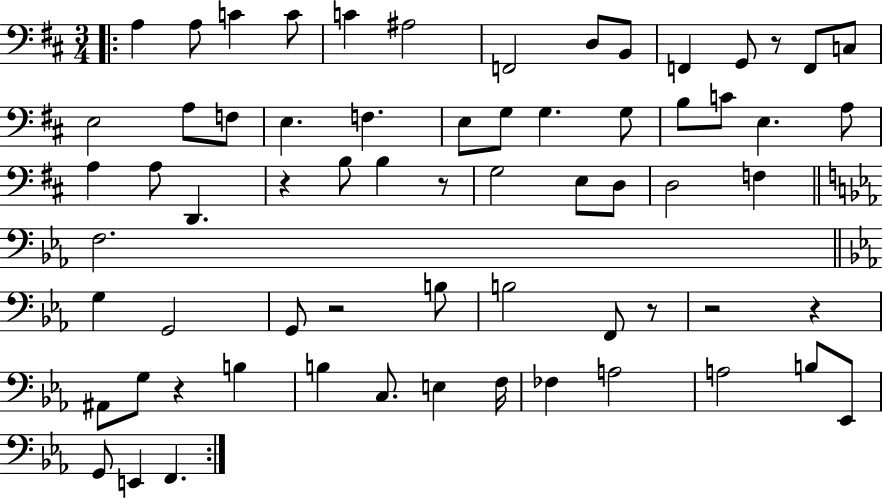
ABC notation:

X:1
T:
M:3/4
L:1/8
K:D clef=bass
|: A,2 A, =C2 =C | =C2 ^A,4 | =F,,4 D, B,, | =F,,2 G,, z =F,, =C, |
E,4 A, =F, | E,3 =F,3 | E, G, G,3 G, | B, =C E,3 A, |
A,2 A, D,,3 | z2 B, B,2 z | G,4 E, D, | D,4 =F,2 ||
K:Eb clef=bass
F,6 ||
K:Eb clef=bass
G,2 G,,4 | G,, z4 =B, | =B,4 F,, z | z4 z2 |
^A,, G, z2 =B,2 | =B,2 C,3/2 =E,2 F,/2 | _F,2 =A,4 | =A,4 =B, E,, |
G,, =E,,2 F,,3 :|